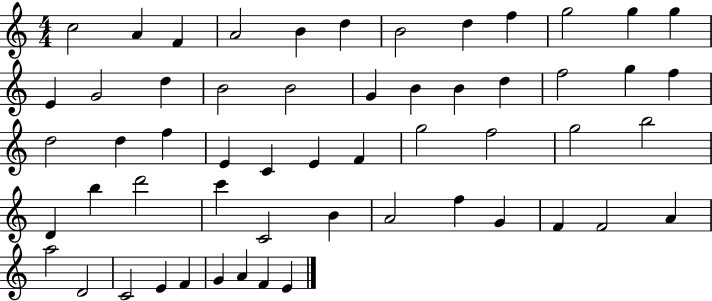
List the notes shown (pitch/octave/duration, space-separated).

C5/h A4/q F4/q A4/h B4/q D5/q B4/h D5/q F5/q G5/h G5/q G5/q E4/q G4/h D5/q B4/h B4/h G4/q B4/q B4/q D5/q F5/h G5/q F5/q D5/h D5/q F5/q E4/q C4/q E4/q F4/q G5/h F5/h G5/h B5/h D4/q B5/q D6/h C6/q C4/h B4/q A4/h F5/q G4/q F4/q F4/h A4/q A5/h D4/h C4/h E4/q F4/q G4/q A4/q F4/q E4/q